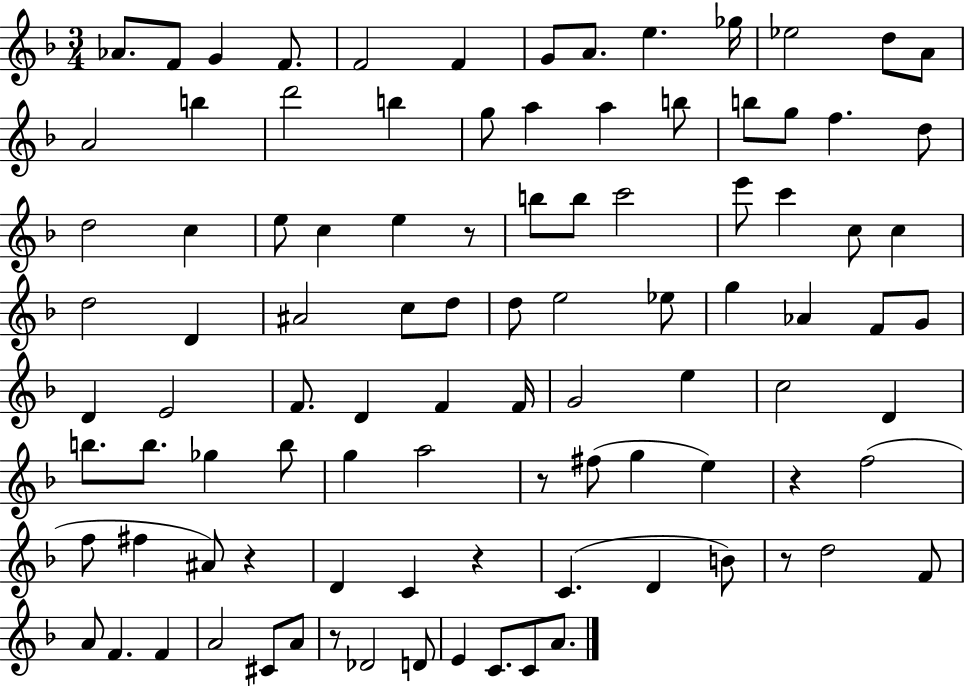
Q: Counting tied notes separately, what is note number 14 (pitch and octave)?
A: A4